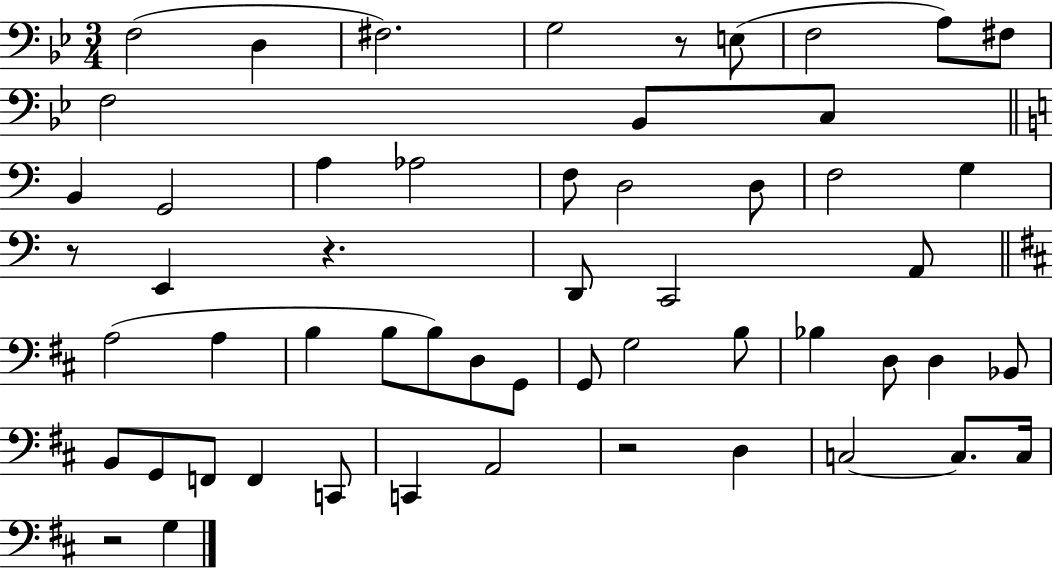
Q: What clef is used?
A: bass